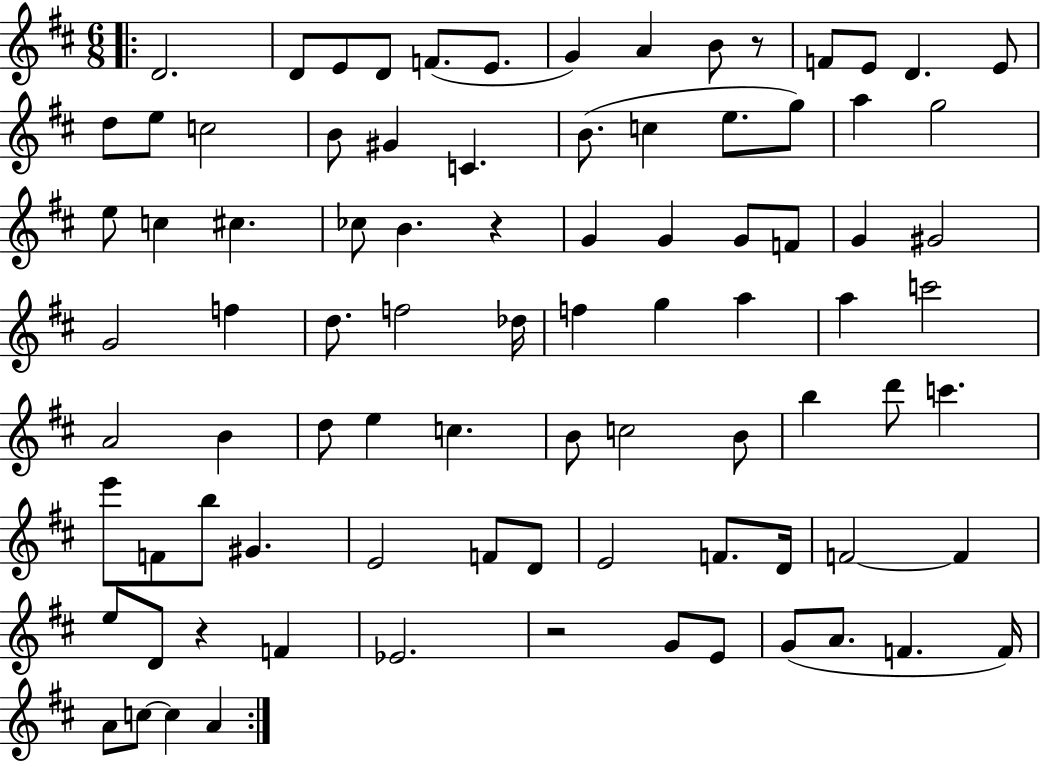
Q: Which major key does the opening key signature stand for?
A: D major